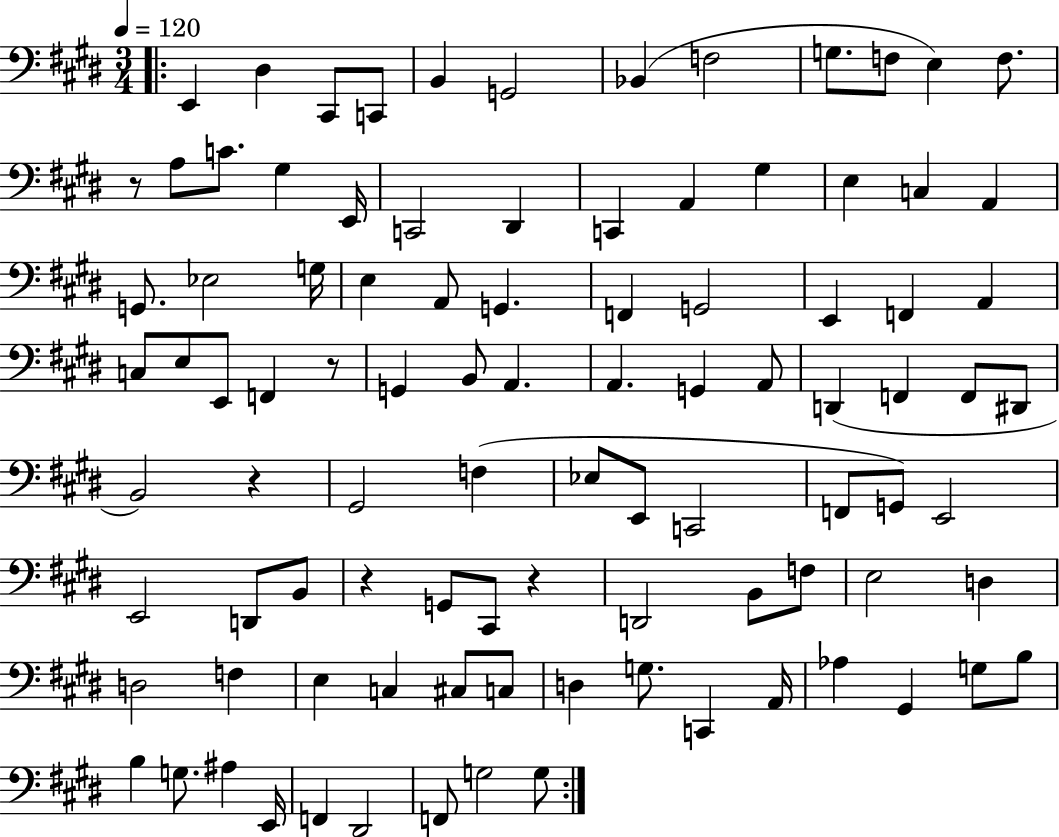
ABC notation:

X:1
T:
M:3/4
L:1/8
Q:1/4=120
K:E clef=bass
|: E,,2 D,2 C,, =C,, | B,,2 =G,,4 | (_B,,2 =F,4 | =G,3/2 =F, E,2) =F,3/2 |
z A, =C3/2 G,2 E,,/2 | =C,,4 D,,2 | =C,,2 A,,2 G,2 | E,2 =C,2 A,,2 |
=G,,3/2 _E,4 =G,/2 | E,2 A,, =G,,3 | =F,,2 =G,,4 | E,,2 =F,,2 A,,2 |
=C, E, E,, =F,,2 z | =G,,2 B,, A,,3 | A,,3 =G,,2 A,, | (=D,,2 =F,,2 =F,, ^D,, |
B,,4) z2 | G,,4 (=F,2 | _E, =E,, =C,,4 | =F,, =G,,) E,,4 |
E,,4 =D,, B,, | z2 =G,, C,, z2 | =D,,4 B,, =F, | E,4 =D,2 |
=D,4 =F,2 | E,2 =C,2 ^C, =C, | =D,2 =G,3/2 =C,,2 A,,/2 | _A,2 G,,2 =G, B, |
B,2 =G,3/2 ^A,2 E,,/2 | =F,,2 D,,4 | =F,, =G,4 =G, :|